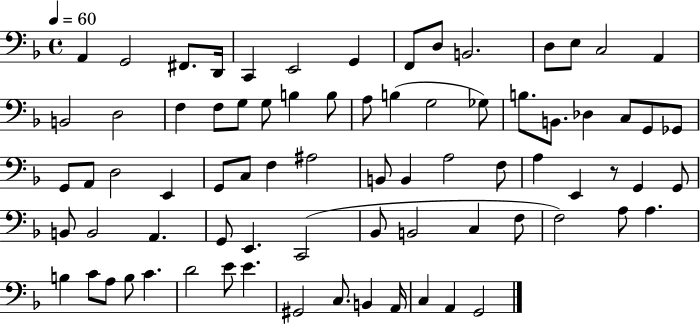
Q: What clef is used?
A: bass